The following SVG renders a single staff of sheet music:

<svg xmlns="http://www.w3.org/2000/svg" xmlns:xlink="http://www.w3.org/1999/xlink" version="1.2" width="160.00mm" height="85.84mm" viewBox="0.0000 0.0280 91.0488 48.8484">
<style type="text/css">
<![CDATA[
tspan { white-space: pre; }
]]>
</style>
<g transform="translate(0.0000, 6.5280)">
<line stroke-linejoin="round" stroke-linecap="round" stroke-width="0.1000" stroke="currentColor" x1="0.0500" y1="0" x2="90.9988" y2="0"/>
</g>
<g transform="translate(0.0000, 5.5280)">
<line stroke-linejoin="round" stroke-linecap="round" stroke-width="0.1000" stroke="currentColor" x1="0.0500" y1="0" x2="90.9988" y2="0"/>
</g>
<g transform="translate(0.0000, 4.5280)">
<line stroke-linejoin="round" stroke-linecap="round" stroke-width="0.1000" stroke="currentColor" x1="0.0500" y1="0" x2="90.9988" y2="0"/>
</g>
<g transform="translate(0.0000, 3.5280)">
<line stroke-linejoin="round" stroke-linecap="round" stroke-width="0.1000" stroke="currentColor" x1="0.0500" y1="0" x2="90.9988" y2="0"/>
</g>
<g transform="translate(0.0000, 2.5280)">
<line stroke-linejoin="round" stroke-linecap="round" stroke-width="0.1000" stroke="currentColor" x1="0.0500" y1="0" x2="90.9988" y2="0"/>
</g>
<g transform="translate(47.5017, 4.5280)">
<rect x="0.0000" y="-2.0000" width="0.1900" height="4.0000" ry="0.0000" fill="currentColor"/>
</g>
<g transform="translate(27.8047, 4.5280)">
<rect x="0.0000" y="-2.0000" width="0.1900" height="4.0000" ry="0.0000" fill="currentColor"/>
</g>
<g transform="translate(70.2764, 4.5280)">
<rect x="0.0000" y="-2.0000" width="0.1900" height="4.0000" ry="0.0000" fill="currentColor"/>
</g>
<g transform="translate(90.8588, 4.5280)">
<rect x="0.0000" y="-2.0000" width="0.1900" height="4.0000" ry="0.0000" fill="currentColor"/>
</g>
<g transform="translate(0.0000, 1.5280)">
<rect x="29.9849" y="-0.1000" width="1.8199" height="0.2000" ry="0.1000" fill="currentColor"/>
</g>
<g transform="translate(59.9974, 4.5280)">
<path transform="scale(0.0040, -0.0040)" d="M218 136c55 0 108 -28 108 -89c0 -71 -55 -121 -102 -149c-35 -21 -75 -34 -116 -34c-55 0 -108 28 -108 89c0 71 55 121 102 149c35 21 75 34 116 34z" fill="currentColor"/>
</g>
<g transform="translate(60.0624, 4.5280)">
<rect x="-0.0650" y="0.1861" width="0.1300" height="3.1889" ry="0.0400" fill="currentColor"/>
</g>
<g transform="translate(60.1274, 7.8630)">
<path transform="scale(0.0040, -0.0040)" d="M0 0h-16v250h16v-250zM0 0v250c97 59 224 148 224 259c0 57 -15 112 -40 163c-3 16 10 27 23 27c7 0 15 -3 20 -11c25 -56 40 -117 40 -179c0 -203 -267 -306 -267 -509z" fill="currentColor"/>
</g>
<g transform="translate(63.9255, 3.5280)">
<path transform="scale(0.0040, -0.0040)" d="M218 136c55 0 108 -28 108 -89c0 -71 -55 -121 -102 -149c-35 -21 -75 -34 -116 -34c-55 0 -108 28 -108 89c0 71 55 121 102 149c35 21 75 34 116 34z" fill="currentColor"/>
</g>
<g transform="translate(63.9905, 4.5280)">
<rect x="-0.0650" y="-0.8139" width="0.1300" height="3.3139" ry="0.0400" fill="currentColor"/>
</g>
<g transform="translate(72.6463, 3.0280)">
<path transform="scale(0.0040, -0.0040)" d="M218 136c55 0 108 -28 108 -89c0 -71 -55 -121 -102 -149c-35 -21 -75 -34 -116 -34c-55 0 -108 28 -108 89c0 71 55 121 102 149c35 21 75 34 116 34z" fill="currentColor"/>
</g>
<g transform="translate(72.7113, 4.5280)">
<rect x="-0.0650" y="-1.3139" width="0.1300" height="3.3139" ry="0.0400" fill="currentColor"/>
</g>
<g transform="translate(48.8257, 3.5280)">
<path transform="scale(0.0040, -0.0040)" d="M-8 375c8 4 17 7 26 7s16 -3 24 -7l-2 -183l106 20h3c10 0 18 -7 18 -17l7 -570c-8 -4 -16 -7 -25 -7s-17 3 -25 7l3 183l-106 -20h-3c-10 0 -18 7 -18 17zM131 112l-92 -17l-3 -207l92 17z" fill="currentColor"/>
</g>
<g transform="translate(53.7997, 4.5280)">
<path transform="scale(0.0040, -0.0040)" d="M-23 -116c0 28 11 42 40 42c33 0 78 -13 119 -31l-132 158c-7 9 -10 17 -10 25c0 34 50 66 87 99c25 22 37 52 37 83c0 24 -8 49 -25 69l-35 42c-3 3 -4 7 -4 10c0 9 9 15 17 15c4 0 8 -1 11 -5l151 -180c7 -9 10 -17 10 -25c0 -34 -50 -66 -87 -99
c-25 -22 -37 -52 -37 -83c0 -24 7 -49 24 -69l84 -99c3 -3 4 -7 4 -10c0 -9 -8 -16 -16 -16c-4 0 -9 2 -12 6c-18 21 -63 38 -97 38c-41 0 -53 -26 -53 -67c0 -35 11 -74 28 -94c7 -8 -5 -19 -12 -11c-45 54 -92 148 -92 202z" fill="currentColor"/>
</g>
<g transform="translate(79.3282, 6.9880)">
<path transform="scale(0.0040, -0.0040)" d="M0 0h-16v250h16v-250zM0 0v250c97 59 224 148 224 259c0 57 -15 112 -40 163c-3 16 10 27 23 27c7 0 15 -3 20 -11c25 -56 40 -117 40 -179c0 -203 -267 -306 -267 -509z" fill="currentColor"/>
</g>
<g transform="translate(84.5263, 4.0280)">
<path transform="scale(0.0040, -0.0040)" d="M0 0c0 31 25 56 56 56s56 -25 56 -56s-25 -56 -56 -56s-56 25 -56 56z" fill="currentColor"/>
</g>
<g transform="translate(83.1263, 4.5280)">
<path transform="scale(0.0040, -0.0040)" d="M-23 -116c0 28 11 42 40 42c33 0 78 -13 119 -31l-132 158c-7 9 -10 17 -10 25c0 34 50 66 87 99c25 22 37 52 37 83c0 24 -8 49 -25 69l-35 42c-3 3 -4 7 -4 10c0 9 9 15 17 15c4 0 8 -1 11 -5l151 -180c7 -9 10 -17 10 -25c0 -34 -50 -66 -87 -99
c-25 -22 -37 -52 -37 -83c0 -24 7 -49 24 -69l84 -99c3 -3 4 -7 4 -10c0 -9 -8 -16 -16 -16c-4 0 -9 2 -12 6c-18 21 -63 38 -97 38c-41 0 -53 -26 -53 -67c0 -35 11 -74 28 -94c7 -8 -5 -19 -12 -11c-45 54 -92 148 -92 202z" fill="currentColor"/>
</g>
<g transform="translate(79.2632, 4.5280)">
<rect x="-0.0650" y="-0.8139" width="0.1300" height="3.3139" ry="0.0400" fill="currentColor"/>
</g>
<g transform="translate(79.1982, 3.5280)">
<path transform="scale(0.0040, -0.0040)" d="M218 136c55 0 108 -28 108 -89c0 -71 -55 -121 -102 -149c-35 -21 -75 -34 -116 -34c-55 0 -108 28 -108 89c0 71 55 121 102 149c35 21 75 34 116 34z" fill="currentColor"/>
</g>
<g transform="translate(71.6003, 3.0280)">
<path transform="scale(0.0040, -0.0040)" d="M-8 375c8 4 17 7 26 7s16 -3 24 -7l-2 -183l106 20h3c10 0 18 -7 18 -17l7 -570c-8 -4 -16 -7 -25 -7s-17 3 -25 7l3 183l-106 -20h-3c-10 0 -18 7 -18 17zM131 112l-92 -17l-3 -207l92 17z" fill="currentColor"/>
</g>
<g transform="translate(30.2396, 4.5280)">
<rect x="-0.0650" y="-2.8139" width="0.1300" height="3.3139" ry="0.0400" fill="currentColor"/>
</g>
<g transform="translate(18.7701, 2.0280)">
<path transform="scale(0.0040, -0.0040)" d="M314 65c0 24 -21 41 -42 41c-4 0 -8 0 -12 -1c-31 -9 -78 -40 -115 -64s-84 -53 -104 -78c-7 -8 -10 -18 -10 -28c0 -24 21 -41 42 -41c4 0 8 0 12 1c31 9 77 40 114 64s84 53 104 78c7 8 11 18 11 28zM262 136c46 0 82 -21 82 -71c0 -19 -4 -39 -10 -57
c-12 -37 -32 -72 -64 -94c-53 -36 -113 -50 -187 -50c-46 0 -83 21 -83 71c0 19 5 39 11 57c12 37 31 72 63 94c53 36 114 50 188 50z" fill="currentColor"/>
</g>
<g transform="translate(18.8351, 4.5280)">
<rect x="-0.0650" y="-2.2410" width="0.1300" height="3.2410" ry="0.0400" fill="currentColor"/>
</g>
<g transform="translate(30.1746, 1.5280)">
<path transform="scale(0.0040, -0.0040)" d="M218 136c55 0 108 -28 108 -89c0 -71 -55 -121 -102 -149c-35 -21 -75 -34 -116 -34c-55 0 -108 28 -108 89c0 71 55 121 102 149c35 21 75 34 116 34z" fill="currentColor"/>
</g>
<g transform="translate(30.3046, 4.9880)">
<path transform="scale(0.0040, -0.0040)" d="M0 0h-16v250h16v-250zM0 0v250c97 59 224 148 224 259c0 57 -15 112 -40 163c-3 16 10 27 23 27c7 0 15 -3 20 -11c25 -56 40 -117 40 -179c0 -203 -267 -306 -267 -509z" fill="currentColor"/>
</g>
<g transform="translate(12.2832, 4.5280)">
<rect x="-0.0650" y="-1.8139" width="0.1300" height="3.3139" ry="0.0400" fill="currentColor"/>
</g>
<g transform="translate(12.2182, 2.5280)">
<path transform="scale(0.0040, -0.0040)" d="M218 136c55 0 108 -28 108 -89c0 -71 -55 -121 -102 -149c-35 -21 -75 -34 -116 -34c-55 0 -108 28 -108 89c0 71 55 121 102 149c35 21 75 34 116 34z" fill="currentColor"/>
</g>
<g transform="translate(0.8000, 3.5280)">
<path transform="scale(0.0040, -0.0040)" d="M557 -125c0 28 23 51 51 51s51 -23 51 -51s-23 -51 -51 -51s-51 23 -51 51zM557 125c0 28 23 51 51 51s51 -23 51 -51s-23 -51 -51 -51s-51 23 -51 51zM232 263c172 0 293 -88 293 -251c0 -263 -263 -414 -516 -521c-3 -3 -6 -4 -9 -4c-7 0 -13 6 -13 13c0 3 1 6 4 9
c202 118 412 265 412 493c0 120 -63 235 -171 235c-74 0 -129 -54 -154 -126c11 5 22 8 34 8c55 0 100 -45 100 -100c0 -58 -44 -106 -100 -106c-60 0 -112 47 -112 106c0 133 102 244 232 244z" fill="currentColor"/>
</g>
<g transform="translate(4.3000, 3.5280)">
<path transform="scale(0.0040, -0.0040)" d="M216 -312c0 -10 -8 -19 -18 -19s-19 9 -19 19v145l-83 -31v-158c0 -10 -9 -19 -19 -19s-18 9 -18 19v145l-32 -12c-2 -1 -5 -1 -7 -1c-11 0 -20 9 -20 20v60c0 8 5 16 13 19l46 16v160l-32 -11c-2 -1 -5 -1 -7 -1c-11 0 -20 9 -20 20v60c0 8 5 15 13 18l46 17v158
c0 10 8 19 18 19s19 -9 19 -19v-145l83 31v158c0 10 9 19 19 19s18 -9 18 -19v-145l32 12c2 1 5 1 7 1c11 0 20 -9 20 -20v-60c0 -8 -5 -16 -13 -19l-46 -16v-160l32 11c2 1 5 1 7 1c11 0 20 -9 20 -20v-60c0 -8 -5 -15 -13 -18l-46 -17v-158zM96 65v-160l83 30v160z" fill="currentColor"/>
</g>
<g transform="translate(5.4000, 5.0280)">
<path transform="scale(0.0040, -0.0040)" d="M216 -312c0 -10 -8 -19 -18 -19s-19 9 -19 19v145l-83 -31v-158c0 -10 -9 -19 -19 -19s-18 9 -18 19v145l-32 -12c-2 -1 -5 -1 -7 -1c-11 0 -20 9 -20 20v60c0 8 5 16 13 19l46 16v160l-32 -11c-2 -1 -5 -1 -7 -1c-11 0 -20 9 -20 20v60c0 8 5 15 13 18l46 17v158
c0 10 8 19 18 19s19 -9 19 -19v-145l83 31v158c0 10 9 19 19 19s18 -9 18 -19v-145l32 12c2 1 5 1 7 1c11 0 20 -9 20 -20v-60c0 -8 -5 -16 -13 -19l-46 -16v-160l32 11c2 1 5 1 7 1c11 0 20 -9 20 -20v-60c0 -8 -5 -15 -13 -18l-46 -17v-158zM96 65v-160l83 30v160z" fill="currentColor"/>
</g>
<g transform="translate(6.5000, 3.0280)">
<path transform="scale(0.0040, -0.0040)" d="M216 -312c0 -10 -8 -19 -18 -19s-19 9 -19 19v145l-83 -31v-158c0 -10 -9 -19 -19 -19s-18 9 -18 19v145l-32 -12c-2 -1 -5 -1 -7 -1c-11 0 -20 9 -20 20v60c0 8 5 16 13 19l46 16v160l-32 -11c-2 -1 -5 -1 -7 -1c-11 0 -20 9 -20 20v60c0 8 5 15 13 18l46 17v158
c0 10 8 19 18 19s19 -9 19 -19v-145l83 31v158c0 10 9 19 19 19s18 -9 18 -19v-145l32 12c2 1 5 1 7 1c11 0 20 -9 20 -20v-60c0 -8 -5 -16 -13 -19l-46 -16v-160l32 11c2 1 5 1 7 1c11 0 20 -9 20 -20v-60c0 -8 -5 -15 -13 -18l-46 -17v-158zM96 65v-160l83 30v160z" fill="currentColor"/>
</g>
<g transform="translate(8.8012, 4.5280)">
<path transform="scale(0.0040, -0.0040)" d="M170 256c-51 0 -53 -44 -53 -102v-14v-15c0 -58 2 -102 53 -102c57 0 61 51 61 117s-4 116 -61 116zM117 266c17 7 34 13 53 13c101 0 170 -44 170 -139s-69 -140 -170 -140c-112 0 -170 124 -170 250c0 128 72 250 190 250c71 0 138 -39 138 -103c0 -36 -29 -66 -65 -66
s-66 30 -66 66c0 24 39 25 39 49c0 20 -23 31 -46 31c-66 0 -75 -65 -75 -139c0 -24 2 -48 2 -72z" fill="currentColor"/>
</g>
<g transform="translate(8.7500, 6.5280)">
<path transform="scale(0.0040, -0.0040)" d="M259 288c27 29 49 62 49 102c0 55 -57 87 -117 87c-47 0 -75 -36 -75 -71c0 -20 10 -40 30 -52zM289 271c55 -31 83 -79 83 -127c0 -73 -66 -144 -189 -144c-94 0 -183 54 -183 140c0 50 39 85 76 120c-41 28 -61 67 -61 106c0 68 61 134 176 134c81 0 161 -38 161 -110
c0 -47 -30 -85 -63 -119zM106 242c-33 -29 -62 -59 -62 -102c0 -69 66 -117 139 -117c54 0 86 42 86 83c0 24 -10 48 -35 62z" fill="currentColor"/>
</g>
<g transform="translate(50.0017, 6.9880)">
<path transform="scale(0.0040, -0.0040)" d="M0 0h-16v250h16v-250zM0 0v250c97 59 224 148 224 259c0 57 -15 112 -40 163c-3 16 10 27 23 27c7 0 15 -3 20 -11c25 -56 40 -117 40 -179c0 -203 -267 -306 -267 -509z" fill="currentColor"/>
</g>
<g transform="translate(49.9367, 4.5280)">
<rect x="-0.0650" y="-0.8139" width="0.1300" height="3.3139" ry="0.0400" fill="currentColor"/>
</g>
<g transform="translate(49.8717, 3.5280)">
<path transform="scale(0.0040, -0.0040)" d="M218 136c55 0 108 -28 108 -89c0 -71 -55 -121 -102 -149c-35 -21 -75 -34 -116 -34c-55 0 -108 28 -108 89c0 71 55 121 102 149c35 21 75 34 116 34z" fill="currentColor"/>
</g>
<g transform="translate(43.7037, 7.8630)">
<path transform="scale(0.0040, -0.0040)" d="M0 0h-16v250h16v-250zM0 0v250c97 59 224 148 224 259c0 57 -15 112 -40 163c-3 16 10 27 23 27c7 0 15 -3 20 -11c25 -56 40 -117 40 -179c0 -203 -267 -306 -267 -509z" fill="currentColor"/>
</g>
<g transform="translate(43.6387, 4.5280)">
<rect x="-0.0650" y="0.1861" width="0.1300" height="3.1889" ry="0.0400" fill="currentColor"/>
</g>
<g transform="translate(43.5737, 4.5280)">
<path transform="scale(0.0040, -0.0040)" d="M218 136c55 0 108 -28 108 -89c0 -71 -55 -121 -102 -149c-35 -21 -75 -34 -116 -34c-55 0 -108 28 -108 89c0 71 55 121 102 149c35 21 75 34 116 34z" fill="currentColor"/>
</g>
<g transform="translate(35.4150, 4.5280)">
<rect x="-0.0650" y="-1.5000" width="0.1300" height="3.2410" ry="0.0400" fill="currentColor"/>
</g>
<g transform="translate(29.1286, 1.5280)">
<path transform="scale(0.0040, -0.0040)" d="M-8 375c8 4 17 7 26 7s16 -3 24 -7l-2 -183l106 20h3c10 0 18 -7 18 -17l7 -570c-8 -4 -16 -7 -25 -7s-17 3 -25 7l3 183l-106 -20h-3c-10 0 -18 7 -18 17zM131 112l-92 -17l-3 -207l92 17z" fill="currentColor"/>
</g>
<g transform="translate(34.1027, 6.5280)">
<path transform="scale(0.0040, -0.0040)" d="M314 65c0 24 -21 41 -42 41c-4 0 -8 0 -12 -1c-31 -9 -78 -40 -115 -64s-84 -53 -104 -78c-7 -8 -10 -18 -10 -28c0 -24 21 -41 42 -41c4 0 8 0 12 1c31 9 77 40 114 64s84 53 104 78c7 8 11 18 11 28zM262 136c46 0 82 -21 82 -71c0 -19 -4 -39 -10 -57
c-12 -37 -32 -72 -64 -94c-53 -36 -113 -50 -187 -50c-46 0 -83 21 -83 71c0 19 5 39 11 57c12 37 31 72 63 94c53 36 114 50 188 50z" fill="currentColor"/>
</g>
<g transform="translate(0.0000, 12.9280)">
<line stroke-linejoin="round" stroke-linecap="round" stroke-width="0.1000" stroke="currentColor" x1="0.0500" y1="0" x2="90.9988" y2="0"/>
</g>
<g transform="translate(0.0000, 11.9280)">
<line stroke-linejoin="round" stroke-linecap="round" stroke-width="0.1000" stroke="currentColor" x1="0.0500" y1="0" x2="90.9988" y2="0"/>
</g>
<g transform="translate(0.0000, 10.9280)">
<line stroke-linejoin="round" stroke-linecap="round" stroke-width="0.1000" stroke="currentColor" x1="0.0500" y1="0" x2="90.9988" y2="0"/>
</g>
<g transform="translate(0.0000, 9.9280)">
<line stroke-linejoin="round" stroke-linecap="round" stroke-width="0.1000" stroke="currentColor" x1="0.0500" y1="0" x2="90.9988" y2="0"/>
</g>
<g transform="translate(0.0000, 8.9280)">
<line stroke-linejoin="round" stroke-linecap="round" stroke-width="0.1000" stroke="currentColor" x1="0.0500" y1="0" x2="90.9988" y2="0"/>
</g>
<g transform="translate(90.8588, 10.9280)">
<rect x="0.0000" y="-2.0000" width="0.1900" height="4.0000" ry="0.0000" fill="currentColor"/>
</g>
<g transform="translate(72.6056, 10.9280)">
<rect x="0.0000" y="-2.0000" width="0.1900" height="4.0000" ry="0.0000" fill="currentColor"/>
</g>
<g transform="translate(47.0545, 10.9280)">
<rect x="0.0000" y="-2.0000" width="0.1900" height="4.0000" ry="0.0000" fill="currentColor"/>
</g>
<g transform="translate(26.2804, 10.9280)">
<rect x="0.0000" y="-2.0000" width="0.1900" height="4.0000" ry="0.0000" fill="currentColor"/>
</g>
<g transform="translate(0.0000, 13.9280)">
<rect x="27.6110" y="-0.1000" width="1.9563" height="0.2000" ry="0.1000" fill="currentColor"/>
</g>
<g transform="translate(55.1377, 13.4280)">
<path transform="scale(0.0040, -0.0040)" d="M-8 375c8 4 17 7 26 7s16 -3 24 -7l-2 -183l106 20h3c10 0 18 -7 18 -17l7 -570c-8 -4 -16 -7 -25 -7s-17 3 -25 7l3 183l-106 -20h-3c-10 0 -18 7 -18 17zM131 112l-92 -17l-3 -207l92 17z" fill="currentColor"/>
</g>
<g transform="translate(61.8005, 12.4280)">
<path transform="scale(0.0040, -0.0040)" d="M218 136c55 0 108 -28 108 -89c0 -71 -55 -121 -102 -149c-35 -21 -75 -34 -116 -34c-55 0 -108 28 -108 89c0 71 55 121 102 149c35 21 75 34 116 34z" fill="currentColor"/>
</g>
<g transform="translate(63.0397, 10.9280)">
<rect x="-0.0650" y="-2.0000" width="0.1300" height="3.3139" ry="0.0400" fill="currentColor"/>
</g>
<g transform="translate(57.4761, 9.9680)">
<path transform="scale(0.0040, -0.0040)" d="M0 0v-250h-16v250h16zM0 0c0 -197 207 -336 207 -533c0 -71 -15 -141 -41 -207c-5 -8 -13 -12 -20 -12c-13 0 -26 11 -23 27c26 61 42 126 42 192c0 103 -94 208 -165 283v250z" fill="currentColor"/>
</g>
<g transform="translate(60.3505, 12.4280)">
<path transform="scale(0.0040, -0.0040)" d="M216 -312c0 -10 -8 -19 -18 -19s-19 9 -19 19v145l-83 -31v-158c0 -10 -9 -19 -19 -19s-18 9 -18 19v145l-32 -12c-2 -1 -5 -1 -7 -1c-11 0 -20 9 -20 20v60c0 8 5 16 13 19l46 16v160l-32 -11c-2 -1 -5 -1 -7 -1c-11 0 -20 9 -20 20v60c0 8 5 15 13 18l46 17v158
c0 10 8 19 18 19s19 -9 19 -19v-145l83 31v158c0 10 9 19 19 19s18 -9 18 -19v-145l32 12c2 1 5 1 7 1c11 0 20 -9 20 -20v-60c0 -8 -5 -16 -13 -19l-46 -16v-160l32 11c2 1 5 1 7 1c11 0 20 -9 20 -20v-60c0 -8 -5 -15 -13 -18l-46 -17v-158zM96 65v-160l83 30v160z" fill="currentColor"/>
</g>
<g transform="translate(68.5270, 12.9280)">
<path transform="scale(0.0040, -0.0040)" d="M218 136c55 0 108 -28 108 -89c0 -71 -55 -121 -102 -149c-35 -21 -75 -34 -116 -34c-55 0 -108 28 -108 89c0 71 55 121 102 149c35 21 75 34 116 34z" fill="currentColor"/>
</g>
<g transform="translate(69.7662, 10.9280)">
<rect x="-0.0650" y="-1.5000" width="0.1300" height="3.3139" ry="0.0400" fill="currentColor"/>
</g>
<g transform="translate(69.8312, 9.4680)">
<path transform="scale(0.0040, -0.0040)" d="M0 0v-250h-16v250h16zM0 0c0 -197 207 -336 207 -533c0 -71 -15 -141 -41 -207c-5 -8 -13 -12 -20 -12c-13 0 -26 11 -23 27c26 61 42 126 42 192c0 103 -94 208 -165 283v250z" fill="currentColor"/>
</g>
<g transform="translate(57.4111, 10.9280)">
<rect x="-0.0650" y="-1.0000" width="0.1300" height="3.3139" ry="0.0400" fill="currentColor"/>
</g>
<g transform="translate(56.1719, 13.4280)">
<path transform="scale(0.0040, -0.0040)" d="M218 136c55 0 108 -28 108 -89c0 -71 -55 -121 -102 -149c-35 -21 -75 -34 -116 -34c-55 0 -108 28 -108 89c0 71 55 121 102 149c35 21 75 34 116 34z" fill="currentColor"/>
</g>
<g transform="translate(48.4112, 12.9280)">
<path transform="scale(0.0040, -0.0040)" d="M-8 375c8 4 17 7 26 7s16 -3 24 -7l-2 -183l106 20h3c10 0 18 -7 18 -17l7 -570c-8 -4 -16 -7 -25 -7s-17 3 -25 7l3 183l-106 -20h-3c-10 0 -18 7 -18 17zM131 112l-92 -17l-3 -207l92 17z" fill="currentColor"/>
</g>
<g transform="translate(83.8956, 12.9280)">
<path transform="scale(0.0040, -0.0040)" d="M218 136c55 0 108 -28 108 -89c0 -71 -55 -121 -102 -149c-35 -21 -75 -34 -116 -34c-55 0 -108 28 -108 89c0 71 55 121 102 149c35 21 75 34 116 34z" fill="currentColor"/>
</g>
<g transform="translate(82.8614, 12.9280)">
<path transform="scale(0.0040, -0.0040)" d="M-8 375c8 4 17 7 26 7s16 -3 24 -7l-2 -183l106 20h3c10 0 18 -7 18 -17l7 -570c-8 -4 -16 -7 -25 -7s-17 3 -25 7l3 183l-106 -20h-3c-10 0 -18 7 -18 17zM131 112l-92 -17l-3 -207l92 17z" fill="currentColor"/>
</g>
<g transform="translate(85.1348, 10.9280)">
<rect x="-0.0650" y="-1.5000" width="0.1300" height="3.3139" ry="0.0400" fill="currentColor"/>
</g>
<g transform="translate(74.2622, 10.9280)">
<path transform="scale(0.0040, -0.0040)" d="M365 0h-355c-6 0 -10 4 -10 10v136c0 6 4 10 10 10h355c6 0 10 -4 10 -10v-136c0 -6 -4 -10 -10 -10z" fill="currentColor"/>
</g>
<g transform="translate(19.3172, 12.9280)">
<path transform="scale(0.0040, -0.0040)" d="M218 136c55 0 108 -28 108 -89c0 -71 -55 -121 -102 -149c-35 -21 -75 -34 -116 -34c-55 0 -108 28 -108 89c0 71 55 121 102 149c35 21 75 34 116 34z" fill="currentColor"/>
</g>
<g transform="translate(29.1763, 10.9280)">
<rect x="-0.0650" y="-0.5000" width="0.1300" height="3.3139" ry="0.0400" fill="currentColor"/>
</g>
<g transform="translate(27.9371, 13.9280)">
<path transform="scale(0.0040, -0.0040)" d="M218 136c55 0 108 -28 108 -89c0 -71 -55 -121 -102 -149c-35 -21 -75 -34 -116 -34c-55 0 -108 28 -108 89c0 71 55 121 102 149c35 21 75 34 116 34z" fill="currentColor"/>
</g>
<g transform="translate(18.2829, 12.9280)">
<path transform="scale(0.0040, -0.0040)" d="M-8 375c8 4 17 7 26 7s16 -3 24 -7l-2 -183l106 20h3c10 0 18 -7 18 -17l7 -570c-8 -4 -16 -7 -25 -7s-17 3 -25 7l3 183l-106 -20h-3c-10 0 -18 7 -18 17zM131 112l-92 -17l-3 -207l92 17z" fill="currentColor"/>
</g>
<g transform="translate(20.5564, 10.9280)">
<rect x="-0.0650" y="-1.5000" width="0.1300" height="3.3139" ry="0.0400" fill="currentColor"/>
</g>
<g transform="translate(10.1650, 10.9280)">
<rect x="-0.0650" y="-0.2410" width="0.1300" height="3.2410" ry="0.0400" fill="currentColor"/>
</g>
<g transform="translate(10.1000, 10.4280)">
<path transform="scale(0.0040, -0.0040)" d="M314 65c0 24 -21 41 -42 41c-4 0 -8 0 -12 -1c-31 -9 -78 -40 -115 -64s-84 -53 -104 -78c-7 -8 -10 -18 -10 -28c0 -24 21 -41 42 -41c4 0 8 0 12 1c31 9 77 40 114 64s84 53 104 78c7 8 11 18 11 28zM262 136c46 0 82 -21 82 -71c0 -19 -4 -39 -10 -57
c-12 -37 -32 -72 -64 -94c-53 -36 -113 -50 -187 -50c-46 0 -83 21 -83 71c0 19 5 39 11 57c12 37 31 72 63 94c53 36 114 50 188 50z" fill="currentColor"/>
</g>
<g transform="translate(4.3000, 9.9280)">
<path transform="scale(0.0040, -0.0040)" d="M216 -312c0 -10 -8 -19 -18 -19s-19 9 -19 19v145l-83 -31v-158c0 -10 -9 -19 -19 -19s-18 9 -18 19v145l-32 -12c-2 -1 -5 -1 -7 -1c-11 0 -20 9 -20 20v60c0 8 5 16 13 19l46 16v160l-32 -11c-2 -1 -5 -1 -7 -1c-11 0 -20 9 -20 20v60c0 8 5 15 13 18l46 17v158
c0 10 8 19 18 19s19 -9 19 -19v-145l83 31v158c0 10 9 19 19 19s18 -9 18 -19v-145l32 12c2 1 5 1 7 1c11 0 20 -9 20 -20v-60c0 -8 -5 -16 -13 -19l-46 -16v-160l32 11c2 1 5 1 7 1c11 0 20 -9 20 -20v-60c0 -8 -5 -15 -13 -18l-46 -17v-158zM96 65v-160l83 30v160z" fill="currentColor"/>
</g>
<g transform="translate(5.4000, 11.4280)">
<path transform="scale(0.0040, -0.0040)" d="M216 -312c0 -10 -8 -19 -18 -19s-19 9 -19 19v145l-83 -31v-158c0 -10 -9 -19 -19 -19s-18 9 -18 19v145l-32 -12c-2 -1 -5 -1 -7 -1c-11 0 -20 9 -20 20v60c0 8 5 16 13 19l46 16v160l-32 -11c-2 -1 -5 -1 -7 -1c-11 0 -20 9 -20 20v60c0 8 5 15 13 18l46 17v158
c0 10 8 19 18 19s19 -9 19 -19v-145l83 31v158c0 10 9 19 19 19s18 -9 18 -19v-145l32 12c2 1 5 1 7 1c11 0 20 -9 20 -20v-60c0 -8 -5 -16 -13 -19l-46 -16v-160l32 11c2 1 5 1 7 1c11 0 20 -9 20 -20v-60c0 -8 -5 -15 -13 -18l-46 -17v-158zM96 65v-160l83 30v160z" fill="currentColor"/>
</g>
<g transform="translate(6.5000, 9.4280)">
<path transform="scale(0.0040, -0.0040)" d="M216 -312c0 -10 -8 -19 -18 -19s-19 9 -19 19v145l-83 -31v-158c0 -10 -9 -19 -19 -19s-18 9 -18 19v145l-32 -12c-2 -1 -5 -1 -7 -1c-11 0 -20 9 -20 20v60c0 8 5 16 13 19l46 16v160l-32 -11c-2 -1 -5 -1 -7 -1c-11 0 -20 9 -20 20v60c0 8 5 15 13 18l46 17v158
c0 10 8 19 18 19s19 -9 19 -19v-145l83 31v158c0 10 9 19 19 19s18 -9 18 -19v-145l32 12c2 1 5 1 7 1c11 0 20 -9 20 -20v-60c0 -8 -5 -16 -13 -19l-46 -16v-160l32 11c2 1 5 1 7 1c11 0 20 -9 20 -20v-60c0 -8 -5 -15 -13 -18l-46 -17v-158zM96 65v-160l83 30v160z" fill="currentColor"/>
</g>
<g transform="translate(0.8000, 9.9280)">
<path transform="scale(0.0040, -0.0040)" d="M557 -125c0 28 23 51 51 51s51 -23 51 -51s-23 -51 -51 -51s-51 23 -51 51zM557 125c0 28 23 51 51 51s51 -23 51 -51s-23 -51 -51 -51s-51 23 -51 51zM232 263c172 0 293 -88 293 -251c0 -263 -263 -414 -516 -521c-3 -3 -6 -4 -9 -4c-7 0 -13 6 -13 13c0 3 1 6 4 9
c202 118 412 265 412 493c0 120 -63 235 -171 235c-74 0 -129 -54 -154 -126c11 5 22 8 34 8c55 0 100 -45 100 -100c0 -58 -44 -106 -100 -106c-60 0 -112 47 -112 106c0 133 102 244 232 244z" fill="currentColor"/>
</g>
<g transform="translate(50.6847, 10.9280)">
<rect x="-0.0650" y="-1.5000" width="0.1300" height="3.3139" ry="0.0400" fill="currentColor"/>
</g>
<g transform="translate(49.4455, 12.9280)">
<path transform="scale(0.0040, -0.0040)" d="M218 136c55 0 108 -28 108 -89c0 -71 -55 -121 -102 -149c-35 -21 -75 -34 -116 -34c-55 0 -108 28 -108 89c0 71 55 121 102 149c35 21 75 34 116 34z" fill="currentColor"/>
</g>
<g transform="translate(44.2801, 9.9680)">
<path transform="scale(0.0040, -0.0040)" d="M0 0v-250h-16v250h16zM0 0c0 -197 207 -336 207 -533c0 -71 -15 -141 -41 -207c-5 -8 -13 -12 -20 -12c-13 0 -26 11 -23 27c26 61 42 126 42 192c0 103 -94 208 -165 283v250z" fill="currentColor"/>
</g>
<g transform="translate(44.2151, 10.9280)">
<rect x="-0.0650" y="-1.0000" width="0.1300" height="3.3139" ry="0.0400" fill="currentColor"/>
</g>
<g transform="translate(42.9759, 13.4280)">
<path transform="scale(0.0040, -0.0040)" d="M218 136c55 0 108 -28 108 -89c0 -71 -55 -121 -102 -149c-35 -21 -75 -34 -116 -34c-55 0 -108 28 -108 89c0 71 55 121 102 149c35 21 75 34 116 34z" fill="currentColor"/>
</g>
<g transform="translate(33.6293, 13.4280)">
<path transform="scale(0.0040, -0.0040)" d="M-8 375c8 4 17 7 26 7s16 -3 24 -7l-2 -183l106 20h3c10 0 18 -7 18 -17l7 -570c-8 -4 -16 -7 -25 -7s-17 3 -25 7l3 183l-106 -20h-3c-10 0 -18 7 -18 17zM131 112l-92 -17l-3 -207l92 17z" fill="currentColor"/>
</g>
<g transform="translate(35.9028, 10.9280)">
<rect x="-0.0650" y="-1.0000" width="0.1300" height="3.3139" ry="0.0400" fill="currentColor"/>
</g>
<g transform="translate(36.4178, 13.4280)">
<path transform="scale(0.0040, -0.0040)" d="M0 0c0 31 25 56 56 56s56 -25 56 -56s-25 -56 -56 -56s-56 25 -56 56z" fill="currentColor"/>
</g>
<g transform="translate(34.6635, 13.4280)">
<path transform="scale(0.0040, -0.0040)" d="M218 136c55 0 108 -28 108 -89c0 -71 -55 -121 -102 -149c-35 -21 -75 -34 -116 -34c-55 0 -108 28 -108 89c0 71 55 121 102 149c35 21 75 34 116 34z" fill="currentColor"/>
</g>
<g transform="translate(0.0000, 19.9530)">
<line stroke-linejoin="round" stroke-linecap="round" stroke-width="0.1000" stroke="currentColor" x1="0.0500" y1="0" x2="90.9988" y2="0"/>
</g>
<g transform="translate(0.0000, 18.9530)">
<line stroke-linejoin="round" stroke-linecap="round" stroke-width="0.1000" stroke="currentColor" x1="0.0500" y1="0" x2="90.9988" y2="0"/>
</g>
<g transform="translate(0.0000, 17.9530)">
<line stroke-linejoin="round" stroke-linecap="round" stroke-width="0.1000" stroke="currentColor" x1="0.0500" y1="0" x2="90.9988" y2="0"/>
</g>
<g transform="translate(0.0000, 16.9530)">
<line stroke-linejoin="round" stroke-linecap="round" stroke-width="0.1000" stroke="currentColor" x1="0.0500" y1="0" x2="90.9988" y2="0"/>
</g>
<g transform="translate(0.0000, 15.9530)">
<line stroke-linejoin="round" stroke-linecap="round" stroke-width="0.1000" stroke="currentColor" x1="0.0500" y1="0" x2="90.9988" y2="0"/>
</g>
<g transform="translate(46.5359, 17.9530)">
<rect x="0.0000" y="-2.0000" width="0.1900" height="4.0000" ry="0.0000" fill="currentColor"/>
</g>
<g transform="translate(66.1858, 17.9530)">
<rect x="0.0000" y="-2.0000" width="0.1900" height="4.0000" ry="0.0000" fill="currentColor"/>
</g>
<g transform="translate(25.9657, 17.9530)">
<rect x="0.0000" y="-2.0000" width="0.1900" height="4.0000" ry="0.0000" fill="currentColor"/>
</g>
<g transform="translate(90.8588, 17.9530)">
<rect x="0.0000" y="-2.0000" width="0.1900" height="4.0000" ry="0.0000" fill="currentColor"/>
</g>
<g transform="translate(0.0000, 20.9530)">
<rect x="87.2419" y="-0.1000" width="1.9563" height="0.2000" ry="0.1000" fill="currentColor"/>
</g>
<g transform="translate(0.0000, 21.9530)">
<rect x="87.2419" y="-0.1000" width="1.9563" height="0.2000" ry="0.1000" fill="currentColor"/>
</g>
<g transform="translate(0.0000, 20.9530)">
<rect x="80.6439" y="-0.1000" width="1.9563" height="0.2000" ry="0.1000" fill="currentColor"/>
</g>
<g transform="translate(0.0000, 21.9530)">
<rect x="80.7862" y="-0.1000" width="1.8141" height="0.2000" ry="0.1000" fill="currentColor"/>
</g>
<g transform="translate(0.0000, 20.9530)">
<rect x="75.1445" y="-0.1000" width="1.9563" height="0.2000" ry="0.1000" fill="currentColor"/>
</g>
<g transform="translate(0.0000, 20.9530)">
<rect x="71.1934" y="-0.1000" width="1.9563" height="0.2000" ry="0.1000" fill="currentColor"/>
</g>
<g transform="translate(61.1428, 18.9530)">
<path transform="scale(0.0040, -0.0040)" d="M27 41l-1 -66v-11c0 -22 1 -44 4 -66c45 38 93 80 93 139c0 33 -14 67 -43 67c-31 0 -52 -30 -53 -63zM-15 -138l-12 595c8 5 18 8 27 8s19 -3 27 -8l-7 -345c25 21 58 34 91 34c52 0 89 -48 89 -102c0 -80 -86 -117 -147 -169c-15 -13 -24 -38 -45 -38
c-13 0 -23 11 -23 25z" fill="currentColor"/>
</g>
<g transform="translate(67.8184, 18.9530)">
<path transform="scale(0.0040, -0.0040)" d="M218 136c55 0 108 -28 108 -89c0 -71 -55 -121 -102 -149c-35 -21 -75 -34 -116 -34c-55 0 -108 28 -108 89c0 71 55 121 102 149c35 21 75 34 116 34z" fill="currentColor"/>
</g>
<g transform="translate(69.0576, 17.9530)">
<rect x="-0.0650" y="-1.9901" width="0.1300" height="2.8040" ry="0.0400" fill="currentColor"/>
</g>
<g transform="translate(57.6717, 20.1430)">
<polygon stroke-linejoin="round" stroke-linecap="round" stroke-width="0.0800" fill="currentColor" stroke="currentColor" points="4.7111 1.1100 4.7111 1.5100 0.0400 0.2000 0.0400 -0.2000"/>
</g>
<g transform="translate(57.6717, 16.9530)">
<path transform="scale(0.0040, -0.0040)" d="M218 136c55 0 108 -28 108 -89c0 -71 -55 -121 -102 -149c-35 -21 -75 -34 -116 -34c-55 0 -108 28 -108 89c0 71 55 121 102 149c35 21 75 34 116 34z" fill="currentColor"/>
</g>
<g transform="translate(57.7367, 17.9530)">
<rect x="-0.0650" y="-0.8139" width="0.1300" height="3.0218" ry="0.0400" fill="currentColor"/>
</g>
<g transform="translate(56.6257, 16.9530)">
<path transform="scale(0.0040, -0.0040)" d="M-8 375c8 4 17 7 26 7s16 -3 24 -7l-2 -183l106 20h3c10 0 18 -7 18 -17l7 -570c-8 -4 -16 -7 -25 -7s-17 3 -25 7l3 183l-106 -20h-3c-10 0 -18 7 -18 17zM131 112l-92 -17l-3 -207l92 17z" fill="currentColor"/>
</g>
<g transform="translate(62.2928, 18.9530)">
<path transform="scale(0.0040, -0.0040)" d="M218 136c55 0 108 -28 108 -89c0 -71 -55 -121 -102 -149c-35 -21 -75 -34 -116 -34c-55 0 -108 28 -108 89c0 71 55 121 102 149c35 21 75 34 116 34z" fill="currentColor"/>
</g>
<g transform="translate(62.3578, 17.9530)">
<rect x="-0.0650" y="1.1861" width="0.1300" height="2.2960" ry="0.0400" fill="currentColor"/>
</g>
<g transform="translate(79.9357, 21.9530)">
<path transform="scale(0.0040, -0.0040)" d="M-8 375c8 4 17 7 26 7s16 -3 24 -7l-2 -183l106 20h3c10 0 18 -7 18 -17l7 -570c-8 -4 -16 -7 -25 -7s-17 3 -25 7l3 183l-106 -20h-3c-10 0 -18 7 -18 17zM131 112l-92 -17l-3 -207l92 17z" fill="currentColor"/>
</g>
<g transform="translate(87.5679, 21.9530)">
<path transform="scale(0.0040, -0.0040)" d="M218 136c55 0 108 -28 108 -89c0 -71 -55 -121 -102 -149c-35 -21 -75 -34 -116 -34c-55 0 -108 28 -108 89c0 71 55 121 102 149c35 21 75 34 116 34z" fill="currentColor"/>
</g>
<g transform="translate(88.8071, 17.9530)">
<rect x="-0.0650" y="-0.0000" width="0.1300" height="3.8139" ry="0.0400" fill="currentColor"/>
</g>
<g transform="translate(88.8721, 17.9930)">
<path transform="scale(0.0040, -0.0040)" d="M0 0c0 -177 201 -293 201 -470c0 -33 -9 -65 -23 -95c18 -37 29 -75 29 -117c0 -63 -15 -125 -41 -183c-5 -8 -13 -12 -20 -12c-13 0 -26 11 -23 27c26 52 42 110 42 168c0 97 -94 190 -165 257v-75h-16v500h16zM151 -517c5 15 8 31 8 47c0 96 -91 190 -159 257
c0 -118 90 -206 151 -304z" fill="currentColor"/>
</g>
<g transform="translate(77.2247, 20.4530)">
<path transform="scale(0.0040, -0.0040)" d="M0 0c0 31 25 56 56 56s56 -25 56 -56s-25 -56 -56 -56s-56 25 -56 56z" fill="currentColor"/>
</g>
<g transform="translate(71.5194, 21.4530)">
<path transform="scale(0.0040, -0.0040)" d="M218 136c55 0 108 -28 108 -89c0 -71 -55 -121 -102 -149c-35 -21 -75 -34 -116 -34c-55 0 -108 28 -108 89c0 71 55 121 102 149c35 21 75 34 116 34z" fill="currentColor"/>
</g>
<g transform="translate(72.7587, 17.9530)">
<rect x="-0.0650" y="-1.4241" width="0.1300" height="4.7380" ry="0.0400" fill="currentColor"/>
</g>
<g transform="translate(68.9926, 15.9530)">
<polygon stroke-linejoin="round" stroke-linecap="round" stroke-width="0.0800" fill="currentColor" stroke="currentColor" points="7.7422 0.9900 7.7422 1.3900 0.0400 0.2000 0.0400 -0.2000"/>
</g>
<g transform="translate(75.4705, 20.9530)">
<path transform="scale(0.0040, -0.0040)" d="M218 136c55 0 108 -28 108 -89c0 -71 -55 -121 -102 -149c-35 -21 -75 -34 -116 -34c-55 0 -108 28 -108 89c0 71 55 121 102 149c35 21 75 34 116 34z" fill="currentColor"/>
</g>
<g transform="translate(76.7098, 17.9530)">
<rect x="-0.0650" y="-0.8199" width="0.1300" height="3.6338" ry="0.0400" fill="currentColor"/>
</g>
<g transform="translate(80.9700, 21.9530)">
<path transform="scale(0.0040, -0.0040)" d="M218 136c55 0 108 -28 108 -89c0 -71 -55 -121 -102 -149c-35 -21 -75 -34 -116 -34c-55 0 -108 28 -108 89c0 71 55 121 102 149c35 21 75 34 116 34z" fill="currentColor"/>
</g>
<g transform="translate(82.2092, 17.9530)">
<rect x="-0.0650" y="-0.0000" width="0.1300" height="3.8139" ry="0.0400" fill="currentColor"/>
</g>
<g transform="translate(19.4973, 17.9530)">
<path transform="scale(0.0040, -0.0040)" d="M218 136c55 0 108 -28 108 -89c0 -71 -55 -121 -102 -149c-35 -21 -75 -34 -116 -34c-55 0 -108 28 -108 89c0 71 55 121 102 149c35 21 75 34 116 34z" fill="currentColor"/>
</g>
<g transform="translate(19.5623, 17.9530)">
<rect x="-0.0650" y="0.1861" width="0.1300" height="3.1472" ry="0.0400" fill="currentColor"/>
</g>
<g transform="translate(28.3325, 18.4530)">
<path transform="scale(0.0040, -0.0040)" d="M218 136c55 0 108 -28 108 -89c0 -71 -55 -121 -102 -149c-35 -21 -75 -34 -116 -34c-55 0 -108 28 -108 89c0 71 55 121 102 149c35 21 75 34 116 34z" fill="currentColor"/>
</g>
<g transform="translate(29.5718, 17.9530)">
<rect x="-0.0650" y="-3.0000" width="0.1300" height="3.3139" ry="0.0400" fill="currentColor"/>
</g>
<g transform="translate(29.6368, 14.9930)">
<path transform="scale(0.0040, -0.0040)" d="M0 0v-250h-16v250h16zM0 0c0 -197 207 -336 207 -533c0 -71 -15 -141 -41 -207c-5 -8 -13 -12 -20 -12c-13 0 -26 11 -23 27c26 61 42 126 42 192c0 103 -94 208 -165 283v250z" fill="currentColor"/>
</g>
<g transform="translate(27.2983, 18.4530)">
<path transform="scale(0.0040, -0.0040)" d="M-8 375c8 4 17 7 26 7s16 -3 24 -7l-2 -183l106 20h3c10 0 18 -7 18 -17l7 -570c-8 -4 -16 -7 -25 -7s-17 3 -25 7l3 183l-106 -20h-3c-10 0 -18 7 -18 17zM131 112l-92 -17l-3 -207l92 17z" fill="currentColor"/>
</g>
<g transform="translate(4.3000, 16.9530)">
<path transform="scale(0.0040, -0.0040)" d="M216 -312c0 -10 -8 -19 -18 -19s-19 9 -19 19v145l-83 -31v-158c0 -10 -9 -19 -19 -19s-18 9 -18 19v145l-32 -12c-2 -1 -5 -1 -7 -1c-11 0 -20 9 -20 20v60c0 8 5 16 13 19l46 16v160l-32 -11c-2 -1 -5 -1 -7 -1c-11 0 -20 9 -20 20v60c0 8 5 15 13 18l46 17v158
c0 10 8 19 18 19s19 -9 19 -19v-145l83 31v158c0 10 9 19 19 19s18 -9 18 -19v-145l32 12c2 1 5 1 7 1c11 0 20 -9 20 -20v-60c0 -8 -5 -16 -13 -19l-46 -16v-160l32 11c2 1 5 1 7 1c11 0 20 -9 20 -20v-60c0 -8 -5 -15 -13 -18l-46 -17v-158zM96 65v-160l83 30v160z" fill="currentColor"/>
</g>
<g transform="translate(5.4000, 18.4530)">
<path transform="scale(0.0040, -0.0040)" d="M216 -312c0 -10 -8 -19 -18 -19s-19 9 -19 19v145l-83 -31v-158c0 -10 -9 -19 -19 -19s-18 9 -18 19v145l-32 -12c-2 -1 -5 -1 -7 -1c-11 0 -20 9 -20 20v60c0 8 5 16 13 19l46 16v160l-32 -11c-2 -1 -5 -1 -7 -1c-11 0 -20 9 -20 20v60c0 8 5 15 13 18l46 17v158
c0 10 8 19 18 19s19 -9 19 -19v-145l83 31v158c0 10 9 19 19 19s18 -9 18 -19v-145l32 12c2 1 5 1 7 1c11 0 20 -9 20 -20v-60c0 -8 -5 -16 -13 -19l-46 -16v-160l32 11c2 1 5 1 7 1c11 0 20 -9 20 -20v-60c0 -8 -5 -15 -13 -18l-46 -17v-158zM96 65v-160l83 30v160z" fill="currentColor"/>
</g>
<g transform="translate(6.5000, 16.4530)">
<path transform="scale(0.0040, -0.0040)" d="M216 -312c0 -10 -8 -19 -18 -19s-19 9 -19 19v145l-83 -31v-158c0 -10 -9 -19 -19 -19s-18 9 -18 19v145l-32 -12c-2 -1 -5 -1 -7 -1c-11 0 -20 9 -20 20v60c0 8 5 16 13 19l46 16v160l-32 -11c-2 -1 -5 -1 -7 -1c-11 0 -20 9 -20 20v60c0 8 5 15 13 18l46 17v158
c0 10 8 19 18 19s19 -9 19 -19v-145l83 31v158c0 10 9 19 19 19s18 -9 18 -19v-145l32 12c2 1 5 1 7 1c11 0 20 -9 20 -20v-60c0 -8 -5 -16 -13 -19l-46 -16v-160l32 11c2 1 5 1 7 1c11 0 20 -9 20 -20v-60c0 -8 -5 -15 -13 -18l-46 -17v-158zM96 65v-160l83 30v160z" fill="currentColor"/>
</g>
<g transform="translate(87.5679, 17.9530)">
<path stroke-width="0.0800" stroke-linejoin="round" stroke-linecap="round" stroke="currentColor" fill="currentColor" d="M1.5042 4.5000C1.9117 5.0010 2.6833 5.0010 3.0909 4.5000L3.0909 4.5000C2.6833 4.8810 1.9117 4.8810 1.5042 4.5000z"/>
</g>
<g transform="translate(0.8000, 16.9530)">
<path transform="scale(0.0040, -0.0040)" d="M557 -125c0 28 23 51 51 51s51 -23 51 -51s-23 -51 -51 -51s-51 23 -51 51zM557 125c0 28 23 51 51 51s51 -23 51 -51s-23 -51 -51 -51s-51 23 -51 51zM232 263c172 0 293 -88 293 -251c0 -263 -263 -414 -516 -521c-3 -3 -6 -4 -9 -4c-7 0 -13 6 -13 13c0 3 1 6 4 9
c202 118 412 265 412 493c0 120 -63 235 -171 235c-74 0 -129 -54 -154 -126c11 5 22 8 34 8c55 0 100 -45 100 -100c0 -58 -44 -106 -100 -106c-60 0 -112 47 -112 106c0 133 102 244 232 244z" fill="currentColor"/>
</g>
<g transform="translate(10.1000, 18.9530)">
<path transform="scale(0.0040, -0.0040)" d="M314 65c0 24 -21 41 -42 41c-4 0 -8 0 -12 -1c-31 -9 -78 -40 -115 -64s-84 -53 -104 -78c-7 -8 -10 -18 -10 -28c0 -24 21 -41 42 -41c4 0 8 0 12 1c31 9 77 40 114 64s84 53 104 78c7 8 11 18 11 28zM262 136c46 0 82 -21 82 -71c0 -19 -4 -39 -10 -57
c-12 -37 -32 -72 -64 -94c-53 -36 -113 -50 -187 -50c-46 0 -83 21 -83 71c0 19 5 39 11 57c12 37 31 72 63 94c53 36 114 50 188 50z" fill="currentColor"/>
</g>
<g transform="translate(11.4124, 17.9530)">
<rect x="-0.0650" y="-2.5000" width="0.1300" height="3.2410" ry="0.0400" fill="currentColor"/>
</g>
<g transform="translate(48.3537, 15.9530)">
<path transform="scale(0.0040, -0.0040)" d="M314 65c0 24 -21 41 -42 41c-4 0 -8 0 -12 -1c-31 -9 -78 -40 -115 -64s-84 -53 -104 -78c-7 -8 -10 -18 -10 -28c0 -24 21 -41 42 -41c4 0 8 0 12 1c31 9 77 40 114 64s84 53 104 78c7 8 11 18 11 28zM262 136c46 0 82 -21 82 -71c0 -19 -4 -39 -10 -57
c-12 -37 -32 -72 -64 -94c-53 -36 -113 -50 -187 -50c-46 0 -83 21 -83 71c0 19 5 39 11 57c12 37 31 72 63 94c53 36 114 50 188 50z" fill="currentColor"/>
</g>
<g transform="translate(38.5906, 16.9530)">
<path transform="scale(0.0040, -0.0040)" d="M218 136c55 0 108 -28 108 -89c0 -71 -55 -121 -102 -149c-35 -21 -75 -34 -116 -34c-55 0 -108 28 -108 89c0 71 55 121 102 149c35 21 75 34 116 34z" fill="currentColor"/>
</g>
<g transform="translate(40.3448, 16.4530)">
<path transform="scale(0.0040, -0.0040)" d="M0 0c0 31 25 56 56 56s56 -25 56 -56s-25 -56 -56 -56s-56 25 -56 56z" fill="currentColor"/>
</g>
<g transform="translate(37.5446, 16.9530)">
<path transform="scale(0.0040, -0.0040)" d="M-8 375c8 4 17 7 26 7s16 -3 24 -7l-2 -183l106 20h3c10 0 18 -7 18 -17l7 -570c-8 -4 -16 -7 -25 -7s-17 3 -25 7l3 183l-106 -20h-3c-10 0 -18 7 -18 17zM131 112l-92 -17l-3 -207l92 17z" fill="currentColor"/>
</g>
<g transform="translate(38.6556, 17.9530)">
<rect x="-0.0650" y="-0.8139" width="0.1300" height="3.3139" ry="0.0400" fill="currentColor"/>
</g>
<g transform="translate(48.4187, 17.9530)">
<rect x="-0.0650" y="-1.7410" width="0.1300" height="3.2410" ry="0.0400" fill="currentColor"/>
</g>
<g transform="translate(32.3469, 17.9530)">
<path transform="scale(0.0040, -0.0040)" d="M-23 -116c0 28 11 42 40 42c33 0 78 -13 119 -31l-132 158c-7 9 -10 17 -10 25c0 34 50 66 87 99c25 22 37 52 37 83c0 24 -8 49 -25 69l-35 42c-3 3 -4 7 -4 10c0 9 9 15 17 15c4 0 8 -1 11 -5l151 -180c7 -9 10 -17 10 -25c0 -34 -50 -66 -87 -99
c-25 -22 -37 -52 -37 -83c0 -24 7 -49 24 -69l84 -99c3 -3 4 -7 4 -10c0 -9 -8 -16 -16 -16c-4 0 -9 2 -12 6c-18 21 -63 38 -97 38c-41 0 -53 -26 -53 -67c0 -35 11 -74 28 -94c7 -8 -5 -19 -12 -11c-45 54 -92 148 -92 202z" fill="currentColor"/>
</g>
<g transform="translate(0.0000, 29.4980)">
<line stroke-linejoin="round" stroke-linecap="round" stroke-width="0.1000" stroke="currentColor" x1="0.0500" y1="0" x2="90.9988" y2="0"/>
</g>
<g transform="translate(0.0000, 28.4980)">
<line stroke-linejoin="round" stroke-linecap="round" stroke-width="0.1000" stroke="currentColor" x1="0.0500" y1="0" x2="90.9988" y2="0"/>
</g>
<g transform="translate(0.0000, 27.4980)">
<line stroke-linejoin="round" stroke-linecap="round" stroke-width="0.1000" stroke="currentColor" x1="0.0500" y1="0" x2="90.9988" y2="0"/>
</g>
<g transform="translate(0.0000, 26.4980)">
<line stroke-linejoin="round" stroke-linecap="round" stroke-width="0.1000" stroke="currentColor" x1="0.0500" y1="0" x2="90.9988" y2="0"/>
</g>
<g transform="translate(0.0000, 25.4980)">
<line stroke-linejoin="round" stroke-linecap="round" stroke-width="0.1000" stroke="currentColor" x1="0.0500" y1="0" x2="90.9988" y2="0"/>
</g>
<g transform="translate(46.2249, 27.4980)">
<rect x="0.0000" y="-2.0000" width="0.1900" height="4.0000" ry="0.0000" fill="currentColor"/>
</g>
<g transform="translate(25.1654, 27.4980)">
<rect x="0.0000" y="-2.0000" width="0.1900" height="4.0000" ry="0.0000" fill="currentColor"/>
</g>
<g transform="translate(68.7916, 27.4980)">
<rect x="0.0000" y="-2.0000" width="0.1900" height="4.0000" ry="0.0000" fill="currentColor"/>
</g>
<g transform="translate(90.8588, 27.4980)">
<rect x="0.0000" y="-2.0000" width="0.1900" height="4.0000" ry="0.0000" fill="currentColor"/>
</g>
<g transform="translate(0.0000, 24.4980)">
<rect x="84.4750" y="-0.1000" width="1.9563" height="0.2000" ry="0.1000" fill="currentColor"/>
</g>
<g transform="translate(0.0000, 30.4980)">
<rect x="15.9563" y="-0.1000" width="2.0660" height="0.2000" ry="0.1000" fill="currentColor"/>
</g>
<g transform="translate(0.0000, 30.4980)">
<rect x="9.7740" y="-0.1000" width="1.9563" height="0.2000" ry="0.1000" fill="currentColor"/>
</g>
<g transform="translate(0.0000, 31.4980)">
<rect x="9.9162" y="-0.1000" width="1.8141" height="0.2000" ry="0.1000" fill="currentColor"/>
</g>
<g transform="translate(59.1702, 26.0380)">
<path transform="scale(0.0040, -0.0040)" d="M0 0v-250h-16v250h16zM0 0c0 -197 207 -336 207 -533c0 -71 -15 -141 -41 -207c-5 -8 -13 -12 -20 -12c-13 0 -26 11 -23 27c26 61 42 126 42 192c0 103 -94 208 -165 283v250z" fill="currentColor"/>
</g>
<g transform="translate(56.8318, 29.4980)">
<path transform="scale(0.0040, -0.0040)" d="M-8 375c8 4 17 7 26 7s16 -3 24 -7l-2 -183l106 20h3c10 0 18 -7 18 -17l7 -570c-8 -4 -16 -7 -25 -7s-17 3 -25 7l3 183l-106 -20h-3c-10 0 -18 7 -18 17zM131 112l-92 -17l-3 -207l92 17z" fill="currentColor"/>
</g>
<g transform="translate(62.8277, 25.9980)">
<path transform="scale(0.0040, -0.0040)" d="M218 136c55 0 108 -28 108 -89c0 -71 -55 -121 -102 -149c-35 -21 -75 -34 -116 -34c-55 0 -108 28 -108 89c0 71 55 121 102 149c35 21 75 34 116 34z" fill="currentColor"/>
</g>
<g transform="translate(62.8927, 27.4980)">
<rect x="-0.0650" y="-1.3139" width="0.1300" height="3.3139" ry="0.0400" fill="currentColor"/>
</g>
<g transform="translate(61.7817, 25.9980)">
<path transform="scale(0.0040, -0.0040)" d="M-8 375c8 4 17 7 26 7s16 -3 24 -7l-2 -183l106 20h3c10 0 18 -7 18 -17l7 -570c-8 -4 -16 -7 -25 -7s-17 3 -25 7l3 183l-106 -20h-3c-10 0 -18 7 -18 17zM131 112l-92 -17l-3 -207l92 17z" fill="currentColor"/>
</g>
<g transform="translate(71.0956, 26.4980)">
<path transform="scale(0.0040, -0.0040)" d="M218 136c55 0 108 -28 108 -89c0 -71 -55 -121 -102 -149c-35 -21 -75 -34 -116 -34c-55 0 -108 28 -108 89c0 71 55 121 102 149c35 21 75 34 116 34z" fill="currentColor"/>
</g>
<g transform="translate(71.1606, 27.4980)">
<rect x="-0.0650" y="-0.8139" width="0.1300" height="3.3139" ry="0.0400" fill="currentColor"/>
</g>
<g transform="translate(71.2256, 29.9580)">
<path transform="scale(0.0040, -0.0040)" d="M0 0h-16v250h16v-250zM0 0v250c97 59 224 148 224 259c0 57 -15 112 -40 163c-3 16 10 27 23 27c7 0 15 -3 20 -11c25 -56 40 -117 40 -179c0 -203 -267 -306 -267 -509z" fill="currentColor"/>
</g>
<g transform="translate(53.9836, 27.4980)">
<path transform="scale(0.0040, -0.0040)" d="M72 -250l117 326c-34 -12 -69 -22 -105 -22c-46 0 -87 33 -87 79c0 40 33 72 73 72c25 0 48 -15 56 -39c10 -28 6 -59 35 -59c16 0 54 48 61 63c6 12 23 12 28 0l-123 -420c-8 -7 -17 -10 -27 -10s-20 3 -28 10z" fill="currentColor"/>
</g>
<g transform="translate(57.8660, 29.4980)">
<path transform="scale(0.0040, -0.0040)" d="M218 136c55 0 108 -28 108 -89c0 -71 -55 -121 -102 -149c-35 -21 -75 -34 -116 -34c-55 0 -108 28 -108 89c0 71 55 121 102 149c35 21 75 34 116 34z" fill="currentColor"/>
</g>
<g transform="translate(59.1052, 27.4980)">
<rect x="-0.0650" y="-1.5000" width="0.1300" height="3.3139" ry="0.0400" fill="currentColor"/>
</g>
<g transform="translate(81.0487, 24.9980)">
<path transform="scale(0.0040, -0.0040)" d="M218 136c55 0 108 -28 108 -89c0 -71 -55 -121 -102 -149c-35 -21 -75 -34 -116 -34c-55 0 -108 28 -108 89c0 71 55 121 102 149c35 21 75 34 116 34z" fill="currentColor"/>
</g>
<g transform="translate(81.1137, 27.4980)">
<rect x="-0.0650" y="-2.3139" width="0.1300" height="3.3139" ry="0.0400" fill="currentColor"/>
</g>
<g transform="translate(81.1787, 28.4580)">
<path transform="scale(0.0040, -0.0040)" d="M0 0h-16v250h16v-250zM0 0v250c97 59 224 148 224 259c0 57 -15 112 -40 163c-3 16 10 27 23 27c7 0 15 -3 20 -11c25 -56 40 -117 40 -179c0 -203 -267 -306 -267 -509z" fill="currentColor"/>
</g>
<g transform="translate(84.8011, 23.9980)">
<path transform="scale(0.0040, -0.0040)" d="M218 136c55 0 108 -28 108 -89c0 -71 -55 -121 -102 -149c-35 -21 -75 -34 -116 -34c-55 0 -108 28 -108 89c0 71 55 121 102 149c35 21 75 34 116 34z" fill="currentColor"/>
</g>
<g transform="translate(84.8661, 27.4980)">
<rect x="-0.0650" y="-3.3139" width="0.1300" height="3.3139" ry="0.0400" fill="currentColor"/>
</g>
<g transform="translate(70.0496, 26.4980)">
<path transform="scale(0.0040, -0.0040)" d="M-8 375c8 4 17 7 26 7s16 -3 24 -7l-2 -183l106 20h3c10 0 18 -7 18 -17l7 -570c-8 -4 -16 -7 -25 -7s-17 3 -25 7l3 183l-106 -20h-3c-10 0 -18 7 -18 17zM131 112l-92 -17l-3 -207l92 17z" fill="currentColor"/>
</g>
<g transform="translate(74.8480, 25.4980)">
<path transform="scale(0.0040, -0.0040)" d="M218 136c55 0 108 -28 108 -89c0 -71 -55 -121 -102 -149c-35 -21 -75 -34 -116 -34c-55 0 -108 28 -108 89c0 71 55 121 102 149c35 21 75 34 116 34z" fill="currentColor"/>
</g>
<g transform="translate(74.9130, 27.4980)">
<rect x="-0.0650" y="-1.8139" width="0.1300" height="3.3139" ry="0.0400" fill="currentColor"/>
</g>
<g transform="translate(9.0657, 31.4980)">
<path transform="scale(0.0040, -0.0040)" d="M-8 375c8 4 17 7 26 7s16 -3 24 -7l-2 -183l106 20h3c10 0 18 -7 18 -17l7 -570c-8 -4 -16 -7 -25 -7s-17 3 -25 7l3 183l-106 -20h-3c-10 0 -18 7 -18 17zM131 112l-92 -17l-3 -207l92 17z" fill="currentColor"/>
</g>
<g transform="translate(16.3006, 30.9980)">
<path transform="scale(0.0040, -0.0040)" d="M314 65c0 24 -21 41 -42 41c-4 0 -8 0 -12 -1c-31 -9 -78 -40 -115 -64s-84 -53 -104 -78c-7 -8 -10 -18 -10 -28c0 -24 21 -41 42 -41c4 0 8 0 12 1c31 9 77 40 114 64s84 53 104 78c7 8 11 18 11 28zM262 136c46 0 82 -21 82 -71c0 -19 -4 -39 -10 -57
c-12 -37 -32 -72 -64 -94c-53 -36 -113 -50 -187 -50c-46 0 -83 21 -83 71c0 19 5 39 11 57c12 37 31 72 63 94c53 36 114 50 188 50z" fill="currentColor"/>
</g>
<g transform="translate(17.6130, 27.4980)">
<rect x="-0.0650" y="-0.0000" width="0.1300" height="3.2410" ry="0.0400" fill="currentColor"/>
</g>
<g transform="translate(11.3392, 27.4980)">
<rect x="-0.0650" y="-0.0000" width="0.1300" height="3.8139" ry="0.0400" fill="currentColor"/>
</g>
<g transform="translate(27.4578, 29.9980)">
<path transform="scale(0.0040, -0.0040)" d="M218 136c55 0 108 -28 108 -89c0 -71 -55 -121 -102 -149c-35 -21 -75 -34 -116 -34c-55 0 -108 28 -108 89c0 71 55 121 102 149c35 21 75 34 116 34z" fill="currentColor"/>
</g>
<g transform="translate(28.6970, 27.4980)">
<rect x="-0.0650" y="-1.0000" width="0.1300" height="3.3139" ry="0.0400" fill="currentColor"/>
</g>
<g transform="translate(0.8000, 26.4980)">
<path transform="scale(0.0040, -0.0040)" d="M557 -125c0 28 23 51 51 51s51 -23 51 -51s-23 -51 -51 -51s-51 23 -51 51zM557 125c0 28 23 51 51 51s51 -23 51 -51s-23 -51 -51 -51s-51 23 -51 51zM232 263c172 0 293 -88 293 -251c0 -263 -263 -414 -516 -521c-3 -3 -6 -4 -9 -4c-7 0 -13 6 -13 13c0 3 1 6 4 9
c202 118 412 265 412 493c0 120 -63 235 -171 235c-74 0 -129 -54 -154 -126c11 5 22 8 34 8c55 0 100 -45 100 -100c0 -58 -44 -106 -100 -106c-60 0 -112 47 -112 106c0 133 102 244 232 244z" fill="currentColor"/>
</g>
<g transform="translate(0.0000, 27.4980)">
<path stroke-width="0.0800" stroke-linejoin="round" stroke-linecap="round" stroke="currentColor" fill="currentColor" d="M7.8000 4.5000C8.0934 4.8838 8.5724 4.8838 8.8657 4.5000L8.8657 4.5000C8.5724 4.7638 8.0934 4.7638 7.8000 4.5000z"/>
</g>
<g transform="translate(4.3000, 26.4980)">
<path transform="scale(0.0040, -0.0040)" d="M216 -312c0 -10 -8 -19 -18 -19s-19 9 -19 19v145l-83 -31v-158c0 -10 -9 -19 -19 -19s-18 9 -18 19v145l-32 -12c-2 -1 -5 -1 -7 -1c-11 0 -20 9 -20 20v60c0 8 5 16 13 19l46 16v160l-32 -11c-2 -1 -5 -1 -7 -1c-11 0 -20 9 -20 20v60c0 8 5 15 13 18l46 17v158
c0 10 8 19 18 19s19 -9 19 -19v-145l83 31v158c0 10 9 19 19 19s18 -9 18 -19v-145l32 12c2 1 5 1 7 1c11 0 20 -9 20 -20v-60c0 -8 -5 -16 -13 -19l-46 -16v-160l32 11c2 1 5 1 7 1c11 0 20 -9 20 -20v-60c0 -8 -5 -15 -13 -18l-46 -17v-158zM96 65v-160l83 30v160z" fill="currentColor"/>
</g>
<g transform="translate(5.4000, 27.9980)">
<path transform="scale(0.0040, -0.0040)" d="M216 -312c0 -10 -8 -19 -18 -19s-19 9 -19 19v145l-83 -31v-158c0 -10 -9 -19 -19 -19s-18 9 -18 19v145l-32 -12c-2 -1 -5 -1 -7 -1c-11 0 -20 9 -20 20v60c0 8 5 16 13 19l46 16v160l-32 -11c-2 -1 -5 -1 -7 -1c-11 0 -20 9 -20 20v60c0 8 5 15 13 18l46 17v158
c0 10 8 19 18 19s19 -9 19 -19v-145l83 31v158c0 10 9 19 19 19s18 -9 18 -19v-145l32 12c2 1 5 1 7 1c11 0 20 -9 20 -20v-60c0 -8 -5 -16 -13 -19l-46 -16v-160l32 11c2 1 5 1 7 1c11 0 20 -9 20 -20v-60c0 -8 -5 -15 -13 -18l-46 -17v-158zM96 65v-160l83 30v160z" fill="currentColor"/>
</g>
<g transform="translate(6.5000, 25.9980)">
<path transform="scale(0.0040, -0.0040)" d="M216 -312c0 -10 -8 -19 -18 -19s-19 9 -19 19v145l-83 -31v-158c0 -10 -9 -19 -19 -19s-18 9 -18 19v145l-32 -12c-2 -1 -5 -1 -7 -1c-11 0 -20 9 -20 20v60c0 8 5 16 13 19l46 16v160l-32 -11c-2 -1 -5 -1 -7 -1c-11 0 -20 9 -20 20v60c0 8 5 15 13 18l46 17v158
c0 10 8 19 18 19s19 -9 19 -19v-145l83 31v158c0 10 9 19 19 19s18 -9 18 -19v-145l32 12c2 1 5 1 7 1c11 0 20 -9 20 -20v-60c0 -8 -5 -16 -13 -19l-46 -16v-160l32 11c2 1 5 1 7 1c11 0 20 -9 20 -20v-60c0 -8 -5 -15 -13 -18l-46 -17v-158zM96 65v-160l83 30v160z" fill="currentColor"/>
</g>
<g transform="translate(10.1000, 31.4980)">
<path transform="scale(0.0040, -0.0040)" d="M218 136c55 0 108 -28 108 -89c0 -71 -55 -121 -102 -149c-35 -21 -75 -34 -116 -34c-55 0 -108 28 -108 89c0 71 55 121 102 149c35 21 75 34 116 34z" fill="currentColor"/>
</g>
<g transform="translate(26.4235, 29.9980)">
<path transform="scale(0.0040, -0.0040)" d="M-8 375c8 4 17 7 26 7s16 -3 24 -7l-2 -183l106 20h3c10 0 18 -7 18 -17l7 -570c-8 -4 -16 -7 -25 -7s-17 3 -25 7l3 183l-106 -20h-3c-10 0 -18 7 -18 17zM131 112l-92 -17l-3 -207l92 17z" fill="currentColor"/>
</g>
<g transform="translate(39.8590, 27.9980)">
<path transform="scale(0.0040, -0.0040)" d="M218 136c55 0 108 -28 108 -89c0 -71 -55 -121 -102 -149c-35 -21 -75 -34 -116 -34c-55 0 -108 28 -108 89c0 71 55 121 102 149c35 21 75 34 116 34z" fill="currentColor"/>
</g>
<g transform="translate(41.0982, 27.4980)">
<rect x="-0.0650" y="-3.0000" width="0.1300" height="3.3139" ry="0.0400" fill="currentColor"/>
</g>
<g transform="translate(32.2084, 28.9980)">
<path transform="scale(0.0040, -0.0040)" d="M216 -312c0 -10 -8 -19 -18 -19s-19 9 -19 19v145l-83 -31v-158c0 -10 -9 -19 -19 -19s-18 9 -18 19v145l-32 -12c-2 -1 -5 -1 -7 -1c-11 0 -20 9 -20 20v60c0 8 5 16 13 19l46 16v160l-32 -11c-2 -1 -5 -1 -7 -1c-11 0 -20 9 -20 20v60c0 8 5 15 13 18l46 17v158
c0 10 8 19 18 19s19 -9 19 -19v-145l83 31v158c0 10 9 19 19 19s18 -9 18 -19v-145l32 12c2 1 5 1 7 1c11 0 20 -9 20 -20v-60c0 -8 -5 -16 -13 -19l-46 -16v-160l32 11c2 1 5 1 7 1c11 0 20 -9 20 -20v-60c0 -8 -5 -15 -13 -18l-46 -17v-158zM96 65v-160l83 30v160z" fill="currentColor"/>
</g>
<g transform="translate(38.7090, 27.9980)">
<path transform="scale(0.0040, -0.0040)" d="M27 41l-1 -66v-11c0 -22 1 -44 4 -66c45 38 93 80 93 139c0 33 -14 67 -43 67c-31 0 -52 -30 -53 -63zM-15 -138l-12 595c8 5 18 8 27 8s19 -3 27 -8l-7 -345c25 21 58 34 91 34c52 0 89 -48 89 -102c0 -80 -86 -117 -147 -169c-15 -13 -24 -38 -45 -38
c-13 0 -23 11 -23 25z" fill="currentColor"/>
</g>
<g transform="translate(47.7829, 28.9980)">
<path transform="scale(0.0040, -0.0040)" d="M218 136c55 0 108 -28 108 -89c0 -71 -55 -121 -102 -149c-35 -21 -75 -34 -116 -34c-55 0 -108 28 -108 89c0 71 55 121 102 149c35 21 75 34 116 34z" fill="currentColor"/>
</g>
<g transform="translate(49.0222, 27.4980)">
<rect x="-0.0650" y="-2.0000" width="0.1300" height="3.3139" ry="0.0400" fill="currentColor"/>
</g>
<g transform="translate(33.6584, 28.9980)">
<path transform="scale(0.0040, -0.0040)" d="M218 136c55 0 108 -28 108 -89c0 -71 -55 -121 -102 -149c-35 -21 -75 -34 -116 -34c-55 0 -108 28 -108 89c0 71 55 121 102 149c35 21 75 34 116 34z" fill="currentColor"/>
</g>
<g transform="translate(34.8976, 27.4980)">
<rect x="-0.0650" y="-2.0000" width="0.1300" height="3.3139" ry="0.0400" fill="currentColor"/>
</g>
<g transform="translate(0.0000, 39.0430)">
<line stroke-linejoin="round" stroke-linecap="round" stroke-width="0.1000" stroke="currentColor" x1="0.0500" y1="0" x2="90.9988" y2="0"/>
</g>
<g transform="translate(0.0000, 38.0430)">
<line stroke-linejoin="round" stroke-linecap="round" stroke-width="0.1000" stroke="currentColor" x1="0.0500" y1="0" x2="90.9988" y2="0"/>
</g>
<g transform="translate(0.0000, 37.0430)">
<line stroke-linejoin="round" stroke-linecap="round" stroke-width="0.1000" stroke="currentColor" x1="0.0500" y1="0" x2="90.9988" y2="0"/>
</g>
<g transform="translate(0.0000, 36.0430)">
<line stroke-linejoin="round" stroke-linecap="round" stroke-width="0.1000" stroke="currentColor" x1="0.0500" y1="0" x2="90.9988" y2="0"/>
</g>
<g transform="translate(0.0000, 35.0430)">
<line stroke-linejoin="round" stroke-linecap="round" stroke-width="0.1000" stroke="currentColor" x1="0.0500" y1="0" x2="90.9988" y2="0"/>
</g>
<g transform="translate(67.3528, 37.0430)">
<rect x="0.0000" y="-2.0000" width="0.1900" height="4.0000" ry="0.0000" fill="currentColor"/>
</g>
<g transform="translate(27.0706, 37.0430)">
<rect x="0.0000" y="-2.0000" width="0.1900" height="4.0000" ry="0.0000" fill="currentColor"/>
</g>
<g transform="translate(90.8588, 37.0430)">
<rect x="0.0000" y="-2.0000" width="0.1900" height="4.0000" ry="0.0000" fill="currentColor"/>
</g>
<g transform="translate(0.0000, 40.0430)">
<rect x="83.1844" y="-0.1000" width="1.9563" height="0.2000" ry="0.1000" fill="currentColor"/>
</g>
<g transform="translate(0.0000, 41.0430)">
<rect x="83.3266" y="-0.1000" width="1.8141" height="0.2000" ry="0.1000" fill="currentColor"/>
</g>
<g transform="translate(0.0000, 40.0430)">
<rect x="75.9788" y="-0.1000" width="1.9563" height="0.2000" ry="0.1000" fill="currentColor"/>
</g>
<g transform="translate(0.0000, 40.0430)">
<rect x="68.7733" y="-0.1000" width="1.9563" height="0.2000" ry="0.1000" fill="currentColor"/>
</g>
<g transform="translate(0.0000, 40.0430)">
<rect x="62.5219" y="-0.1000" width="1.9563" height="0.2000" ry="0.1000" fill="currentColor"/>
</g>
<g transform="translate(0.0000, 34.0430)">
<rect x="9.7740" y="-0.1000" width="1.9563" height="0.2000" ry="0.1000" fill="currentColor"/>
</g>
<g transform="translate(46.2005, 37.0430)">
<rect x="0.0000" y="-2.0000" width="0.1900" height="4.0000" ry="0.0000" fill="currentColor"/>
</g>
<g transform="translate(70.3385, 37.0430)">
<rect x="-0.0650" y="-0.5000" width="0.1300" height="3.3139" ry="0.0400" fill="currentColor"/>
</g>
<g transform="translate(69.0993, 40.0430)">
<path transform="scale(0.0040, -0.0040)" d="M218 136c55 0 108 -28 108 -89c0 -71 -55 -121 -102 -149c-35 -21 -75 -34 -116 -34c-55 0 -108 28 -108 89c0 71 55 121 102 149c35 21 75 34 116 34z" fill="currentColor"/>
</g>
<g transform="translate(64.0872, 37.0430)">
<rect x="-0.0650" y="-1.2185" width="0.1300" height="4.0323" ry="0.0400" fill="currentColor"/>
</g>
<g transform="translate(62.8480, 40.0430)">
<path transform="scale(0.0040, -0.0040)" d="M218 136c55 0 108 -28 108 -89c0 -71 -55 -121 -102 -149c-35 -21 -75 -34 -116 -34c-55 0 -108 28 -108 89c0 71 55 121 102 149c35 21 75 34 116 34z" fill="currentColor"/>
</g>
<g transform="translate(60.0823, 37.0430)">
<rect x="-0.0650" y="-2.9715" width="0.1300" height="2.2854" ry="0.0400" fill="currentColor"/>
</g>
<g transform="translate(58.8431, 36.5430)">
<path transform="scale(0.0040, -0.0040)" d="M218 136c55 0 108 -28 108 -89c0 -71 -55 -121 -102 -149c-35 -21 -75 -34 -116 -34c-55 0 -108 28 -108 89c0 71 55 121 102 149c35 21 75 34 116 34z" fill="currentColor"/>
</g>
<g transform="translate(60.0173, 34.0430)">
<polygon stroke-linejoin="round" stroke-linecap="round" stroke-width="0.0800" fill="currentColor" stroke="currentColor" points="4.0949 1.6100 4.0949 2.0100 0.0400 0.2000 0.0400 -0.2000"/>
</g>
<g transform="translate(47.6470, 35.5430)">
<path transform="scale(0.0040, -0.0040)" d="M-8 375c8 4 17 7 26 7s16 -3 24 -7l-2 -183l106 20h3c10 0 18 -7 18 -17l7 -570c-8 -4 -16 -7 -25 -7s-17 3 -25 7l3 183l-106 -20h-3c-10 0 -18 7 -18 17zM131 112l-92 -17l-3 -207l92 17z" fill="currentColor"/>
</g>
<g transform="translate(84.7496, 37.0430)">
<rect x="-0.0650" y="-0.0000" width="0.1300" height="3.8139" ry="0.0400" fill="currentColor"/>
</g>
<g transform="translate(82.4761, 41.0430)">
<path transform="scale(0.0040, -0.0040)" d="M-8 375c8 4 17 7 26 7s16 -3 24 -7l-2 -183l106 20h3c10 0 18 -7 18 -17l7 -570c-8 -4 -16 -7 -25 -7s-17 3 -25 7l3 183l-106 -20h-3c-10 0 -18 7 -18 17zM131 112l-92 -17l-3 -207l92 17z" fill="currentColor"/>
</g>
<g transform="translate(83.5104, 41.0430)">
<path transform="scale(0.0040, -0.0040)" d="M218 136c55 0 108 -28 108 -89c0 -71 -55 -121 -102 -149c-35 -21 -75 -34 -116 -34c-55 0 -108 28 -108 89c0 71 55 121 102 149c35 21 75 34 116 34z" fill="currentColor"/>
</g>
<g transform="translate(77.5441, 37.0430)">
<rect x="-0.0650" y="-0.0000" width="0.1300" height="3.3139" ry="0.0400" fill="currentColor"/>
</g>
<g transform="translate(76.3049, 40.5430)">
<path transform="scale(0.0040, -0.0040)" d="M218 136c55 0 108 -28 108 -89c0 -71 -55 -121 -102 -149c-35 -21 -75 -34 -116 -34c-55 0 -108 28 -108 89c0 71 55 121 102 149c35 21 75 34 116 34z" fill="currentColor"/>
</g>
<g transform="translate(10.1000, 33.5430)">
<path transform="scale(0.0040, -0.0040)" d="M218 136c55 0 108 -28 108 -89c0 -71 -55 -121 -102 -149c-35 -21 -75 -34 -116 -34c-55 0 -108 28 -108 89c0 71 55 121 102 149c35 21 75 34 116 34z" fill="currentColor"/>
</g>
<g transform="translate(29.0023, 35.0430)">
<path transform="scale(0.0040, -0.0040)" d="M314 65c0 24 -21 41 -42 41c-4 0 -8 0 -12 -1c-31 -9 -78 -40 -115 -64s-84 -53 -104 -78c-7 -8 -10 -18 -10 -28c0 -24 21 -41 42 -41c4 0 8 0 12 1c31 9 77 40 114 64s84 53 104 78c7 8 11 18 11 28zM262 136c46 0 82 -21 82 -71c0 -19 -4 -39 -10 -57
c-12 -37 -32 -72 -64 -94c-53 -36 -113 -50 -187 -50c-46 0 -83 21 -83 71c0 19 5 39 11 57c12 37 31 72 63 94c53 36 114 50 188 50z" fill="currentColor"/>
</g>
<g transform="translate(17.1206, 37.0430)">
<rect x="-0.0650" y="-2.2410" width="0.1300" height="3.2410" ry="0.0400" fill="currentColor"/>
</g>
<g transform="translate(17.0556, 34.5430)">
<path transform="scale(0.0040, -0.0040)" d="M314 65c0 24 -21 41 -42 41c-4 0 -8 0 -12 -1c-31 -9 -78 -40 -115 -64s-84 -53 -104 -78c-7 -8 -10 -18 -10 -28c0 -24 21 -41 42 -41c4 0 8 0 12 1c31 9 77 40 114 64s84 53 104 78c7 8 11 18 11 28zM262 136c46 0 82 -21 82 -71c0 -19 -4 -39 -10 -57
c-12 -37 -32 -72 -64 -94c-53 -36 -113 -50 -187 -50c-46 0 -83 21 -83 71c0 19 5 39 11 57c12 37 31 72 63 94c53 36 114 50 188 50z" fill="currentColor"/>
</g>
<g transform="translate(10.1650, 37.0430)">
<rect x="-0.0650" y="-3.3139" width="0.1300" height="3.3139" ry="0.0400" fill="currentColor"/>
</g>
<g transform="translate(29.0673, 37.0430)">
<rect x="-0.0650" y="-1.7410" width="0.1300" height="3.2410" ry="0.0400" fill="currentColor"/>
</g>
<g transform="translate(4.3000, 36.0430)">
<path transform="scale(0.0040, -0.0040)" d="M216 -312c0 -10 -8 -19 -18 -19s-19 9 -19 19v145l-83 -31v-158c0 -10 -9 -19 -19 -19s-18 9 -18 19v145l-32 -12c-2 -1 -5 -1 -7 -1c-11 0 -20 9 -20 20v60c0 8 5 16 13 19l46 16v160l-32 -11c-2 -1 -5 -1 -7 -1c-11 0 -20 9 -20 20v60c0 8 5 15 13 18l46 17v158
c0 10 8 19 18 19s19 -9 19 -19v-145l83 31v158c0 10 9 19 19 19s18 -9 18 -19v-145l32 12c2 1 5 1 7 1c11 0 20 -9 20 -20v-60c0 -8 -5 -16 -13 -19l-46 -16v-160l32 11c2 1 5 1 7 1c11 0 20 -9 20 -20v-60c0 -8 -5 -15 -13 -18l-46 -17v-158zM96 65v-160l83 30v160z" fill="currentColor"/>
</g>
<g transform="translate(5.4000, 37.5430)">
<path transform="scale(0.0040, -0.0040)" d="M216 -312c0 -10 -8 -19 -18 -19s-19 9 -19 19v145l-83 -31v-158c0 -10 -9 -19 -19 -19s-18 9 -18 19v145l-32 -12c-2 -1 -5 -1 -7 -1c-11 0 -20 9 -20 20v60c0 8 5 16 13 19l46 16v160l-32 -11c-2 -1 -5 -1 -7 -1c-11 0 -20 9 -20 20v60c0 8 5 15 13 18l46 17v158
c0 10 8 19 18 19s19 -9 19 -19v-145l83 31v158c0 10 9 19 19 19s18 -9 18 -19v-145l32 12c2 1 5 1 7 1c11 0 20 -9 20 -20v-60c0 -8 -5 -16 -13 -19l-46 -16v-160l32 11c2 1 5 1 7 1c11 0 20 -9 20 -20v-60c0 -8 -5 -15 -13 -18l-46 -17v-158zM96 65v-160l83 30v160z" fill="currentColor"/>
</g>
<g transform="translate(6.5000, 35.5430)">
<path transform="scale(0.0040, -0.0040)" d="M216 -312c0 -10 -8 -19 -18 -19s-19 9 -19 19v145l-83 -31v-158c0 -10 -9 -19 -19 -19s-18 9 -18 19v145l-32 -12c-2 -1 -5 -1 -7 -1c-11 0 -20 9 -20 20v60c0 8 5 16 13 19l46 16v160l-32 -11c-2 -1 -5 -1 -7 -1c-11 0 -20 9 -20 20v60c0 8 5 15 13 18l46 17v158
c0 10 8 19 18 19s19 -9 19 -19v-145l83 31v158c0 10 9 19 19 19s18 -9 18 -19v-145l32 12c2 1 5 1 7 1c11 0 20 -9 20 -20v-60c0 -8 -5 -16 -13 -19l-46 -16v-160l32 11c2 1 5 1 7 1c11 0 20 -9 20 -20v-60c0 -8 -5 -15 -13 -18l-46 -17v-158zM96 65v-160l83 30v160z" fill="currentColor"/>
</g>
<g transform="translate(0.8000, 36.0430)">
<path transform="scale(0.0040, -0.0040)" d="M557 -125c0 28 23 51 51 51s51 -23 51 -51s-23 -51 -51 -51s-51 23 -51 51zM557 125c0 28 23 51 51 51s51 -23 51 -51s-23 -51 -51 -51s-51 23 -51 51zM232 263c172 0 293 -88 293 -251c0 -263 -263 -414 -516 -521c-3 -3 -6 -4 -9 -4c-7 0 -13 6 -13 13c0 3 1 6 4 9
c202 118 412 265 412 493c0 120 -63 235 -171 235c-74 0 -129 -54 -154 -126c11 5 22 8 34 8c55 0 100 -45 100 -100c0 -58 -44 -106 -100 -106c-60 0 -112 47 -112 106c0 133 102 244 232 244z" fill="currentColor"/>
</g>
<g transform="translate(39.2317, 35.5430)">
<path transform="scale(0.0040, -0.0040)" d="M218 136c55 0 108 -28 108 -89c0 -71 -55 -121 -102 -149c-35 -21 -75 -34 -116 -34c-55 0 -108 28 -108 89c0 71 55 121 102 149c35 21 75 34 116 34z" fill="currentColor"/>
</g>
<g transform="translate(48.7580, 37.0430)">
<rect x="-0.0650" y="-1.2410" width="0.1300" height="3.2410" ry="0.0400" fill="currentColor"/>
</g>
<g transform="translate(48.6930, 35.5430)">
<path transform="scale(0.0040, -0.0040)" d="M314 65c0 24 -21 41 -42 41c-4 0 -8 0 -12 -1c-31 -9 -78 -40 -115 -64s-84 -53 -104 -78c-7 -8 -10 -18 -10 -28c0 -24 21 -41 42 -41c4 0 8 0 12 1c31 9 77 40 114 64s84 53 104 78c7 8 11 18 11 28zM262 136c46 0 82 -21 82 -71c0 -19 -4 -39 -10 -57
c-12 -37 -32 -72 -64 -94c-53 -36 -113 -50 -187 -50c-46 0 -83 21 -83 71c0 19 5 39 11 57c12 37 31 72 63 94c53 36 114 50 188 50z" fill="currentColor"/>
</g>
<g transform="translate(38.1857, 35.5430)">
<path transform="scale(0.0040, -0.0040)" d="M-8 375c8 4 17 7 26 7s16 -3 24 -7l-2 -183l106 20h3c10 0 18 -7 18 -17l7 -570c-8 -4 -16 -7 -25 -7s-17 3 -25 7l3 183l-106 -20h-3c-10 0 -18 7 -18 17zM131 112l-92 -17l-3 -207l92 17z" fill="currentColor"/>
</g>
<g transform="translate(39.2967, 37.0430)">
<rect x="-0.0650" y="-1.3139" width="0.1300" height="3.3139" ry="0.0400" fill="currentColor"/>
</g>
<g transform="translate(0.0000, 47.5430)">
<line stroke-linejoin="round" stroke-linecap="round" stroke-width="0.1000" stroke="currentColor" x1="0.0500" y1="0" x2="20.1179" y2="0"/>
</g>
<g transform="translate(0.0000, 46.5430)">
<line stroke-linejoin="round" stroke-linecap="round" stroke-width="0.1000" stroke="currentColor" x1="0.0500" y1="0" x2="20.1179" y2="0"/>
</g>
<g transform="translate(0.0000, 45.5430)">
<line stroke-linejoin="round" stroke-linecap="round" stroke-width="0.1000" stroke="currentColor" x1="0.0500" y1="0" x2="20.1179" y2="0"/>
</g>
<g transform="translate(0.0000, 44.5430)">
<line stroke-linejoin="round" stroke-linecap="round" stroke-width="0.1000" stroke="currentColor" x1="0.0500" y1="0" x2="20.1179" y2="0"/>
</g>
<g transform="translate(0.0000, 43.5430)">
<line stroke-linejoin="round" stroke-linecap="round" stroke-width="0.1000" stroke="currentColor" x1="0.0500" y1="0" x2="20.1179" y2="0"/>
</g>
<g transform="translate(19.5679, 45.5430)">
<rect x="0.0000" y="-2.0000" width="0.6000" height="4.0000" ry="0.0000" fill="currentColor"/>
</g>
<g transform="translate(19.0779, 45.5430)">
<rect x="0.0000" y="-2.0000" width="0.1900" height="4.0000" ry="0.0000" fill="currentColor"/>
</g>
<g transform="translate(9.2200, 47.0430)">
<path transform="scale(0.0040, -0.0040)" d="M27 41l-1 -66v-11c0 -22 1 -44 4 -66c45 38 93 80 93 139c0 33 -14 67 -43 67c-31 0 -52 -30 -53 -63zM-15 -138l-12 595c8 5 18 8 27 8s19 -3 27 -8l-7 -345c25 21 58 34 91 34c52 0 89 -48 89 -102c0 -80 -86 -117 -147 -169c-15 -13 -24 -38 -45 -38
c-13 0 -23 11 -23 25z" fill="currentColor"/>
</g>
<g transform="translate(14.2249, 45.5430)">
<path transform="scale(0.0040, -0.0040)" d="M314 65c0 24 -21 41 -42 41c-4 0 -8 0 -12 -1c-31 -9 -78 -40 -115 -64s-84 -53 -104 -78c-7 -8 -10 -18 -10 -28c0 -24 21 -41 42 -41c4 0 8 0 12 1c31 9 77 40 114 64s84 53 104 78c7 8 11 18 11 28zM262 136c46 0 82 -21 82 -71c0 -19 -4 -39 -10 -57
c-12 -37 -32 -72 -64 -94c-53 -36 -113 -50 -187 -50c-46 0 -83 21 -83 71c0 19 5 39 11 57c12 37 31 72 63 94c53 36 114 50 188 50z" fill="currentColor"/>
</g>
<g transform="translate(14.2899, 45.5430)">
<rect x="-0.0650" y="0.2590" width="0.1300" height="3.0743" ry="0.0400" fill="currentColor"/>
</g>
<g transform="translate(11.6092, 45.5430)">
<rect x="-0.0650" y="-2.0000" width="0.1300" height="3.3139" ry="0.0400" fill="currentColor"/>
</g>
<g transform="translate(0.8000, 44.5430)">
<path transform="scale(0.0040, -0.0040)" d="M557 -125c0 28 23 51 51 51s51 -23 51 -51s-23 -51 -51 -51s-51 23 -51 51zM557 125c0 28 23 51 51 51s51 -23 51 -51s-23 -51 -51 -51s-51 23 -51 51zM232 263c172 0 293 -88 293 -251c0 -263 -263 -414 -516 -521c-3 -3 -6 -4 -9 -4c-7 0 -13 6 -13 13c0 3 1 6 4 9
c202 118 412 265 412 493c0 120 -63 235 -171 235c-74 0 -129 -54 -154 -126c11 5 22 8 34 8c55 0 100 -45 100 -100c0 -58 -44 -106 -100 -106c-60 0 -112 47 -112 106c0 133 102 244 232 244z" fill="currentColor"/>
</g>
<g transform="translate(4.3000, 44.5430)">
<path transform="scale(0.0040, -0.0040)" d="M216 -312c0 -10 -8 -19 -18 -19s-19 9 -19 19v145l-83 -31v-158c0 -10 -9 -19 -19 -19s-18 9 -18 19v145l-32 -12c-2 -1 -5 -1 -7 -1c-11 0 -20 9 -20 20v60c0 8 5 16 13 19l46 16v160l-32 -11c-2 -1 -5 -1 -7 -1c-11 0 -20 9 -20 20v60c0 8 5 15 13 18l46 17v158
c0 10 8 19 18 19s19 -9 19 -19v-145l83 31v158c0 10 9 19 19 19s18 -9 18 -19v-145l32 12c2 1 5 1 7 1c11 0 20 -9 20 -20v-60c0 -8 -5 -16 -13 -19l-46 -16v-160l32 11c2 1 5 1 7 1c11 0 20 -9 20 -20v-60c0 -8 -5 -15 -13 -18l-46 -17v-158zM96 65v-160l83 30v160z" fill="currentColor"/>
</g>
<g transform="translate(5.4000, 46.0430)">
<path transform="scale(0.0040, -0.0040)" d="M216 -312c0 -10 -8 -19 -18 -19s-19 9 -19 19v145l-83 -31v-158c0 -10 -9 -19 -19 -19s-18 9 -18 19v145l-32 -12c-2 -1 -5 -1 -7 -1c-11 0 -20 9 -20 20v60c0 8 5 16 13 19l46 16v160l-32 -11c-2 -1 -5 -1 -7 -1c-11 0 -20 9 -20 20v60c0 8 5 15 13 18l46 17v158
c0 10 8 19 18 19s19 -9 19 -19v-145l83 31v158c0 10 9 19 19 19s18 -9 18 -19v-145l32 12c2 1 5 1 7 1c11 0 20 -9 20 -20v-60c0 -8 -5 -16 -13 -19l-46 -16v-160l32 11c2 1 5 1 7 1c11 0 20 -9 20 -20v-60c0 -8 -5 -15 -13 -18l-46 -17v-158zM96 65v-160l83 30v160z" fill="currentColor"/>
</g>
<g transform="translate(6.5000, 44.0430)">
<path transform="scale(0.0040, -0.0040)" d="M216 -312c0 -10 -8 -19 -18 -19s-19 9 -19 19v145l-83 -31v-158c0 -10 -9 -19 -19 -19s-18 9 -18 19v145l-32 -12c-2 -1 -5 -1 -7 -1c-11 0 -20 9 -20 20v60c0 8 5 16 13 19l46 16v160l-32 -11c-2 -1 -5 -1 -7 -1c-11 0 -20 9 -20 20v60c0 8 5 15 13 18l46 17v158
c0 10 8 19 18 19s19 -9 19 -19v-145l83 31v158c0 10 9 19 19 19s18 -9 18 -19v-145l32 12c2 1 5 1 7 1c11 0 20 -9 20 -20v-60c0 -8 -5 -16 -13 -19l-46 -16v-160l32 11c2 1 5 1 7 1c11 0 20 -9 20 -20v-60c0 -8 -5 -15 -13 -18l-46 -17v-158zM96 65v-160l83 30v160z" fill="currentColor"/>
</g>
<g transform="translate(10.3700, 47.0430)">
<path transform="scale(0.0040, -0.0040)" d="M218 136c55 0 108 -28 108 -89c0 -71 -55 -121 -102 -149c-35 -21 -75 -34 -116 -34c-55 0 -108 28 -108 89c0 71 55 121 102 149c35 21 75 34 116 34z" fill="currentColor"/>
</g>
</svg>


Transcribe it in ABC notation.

X:1
T:
M:6/8
L:1/8
K:A clef=bass
A,2 B,4 | =C G,,4 D, | =F, z2 D, =F,2 | =G,2 F, z3 |
E,4 =G,,2 | E,,2 =F,,3 =F,, | =G,,2 =F,, ^A,,2 =G,, | z4 =G,,2 |
B,,4 D,2 | =C, z2 =F,3 | A,4 =F, _B,, | B,, D,, E,,3/2 =C,,2 =C,,/2- |
=C,,2 D,,4 | =F,,2 ^A,,2 _C,2 | A,,2 z =G,, =G,2 | =F, A,2 B, D2 |
D2 B,4 | A,4 =G,2 | =G,4 E, E,, | E,,2 D,,2 =C,,2 |
_A,,2 D,4 |]